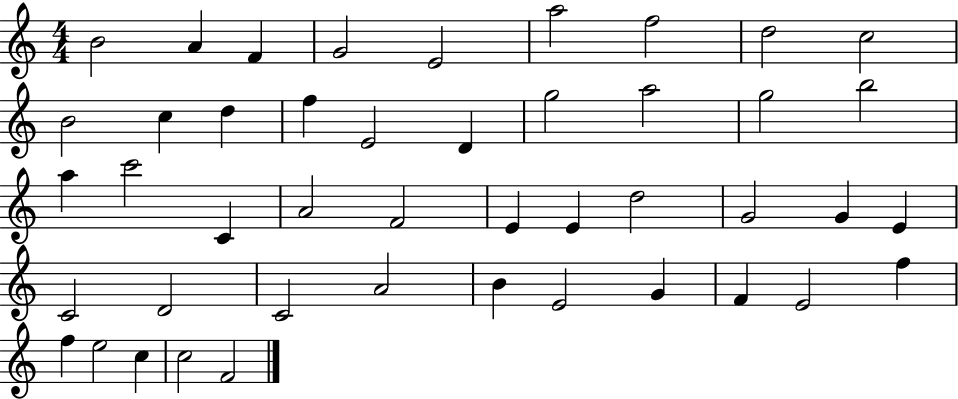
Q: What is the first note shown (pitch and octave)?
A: B4